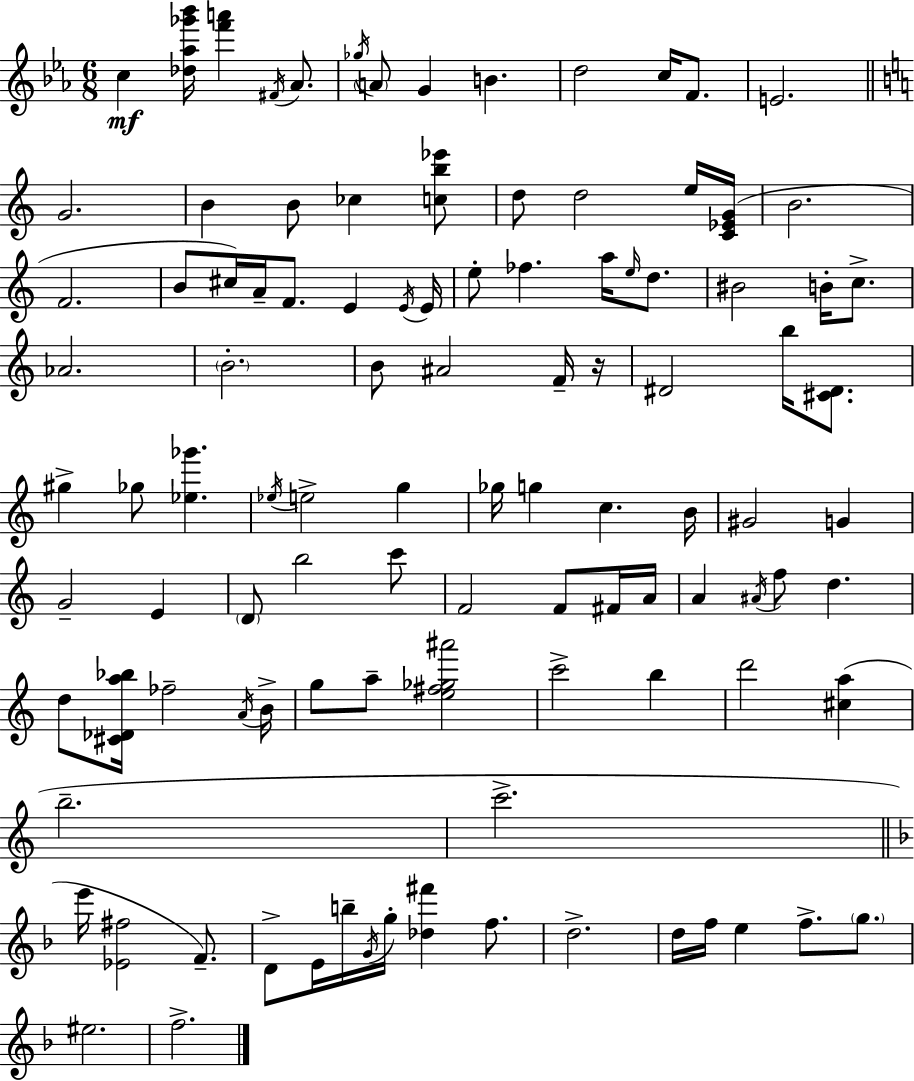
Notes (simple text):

C5/q [Db5,Ab5,Gb6,Bb6]/s [F6,A6]/q {F#4/s} Ab4/e. {Gb5/s} A4/e G4/q B4/q. D5/h C5/s F4/e. E4/h. G4/h. B4/q B4/e Cb5/q [C5,B5,Eb6]/e D5/e D5/h E5/s [C4,Eb4,G4]/s B4/h. F4/h. B4/e C#5/s A4/s F4/e. E4/q {E4/s} E4/s E5/e Fb5/q. A5/s {E5/s} D5/e. B#4/h B4/s C5/e. Ab4/h. B4/h. B4/e A#4/h F4/s R/s D#4/h B5/s [C#4,D#4]/e. G#5/q Gb5/e [Eb5,Gb6]/q. {Eb5/s} E5/h G5/q Gb5/s G5/q C5/q. B4/s G#4/h G4/q G4/h E4/q D4/e B5/h C6/e F4/h F4/e F#4/s A4/s A4/q {A#4/s} F5/e D5/q. D5/e [C#4,Db4,A5,Bb5]/s Fb5/h {A4/s} B4/s G5/e A5/e [E5,F#5,Gb5,A#6]/h C6/h B5/q D6/h [C#5,A5]/q B5/h. C6/h. E6/s [Eb4,F#5]/h F4/e. D4/e E4/s B5/s {G4/s} G5/s [Db5,F#6]/q F5/e. D5/h. D5/s F5/s E5/q F5/e. G5/e. E#5/h. F5/h.